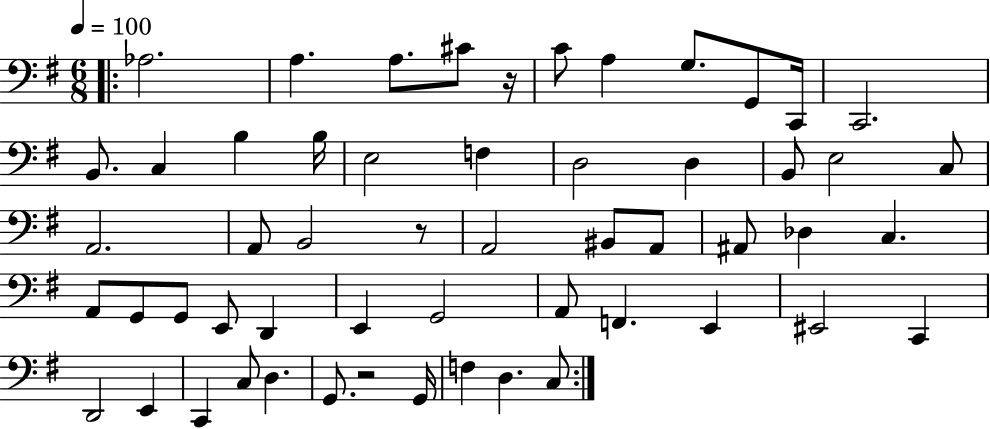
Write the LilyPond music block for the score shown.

{
  \clef bass
  \numericTimeSignature
  \time 6/8
  \key g \major
  \tempo 4 = 100
  \repeat volta 2 { \bar ".|:" aes2. | a4. a8. cis'8 r16 | c'8 a4 g8. g,8 c,16 | c,2. | \break b,8. c4 b4 b16 | e2 f4 | d2 d4 | b,8 e2 c8 | \break a,2. | a,8 b,2 r8 | a,2 bis,8 a,8 | ais,8 des4 c4. | \break a,8 g,8 g,8 e,8 d,4 | e,4 g,2 | a,8 f,4. e,4 | eis,2 c,4 | \break d,2 e,4 | c,4 c8 d4. | g,8. r2 g,16 | f4 d4. c8 | \break }
}